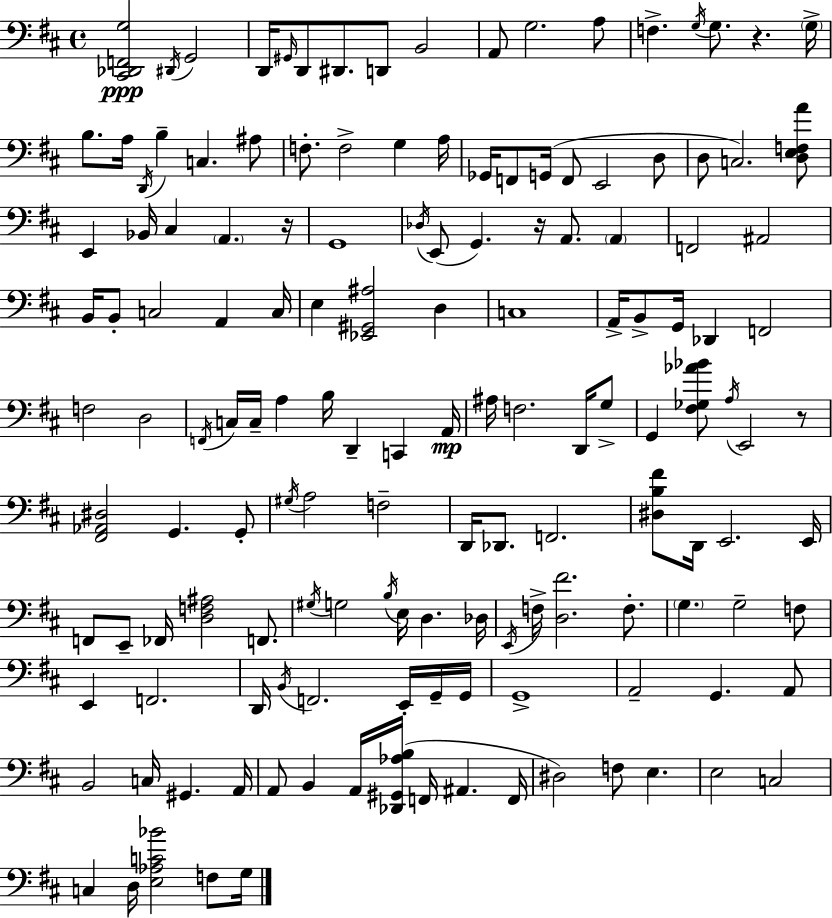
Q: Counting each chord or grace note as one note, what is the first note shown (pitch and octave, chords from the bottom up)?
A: [C#2,Db2,F2,G3]